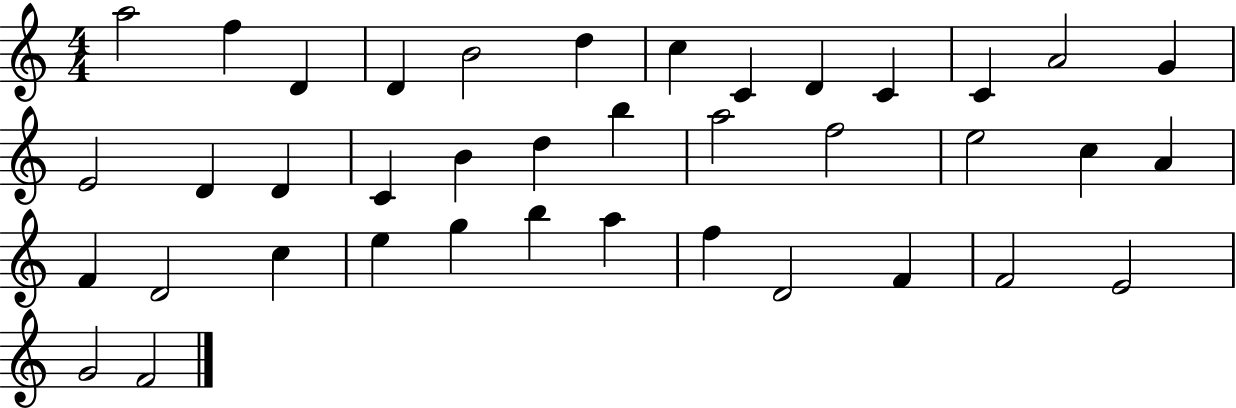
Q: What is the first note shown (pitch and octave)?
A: A5